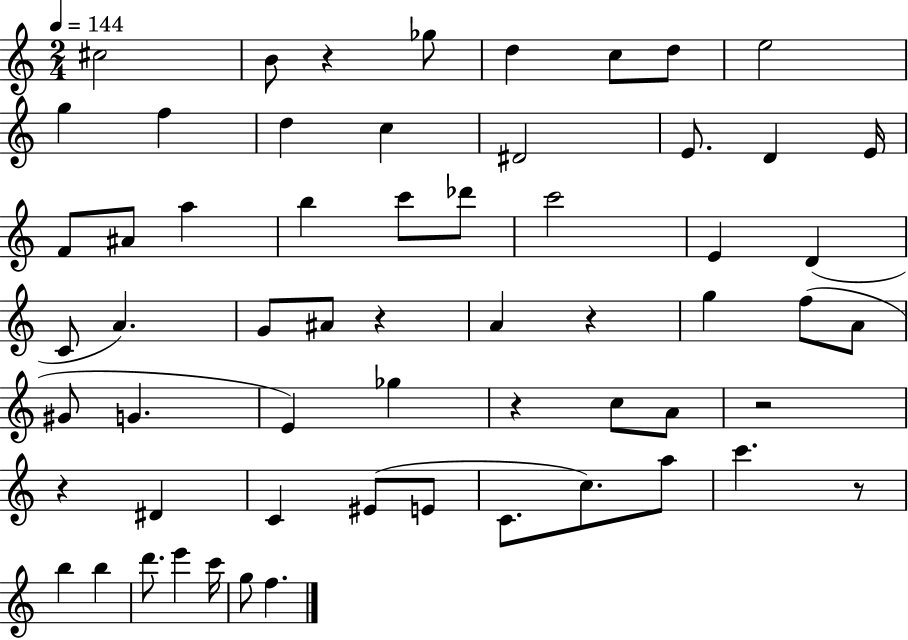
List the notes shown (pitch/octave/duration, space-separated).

C#5/h B4/e R/q Gb5/e D5/q C5/e D5/e E5/h G5/q F5/q D5/q C5/q D#4/h E4/e. D4/q E4/s F4/e A#4/e A5/q B5/q C6/e Db6/e C6/h E4/q D4/q C4/e A4/q. G4/e A#4/e R/q A4/q R/q G5/q F5/e A4/e G#4/e G4/q. E4/q Gb5/q R/q C5/e A4/e R/h R/q D#4/q C4/q E#4/e E4/e C4/e. C5/e. A5/e C6/q. R/e B5/q B5/q D6/e. E6/q C6/s G5/e F5/q.